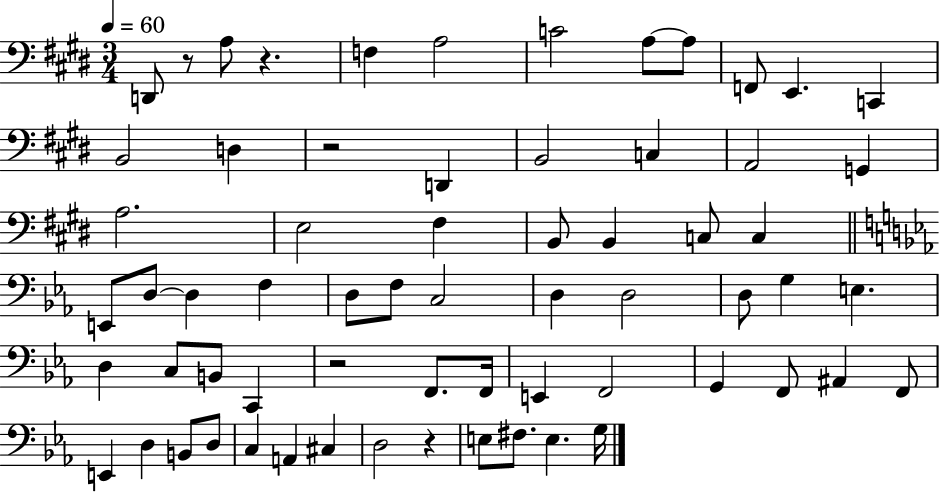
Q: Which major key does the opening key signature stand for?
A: E major